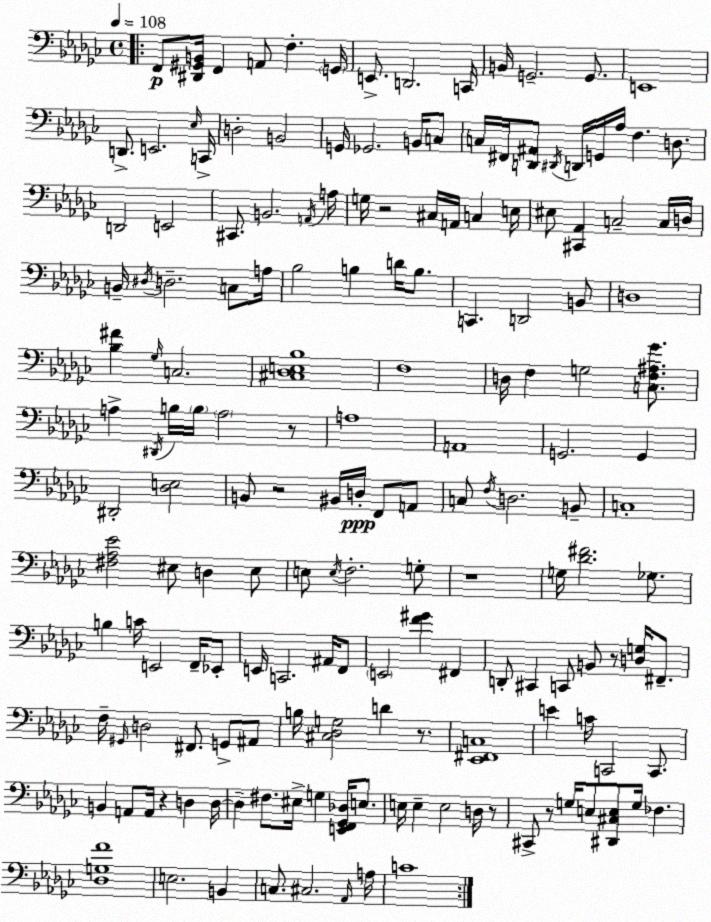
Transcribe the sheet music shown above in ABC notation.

X:1
T:
M:C
L:1/8
Q:1/4=108
K:Ebm clef=bass
|: !p!F,, [^D,,^G,,=B,,]/2 F,,2 =A,, .F,3 =G,,/2 | !accent!=E,,3/2 =D,,6 =C,,/2 | =B,,/2 !tenuto!=G,,6 =G,,3/2 | =E,,8 |
!accent!=D,,3/2 =E,,6 {_E,/2} !accent!=C,,/2 | .=D,4 =B,,4 | =G,,/2 _G,,6 =B,,/2 =C, | =C,/2 ^F,,/2 [=D,,^A,,] {/^D,,/2} =D,,/2 =G,,/2 _A,/2 =F,3 =D,3/2 |
=D,,4 =E,,4 | ^C,,3/2 =B,,6 {/=A,,/2} =A,/2 | =G,/2 z4 ^C,/2 =A,,/2 =C,2 =E,/2 | ^E, [^C,,A,,]2 !tenuto!=C,4 =C,/2 =D,/2 |
!tenuto!=B,,/2 {/^D,/2} !tenuto!=D,6 =C, =A,/2 | B,4 =B,2 =D/2 =B,3/2 | =C,,3 =D,,4 =B,, | =D,8 |
[B,^F]2 {G,/2} =C,6 | [^C,D,=E,B,]8 | F,8 | =D,/2 F,2 =G,4 [=C,F,^A,_G]3/2 |
!accent!=A,2 {/^D,,/2} =B,/2 =B,/2 =A,4 z | =A,8 | =A,,8 | =G,,6 =G,,2 |
.^D,,4 [_D,=E,]4 | =B,, z4 ^B,,/2 !ppp!.=D,/2 F,, =A,, | =C, {/F,/2} =D,6 !tenuto!=B,, | .=C,8 |
[^F,A,E]4 ^E, =D,2 ^E, | =E, {/=E,/2} .F,6 .=G, | z8 | =G,/2 [D^F]6 _G,3/2 |
=B,2 =C/2 =E,,4 !tenuto!F,,/2 ._E,, | =E,,/2 =C,,6 ^A,,/2 F,, | =E,,4 [F^G]2 ^F,,2 | .=D,, ^C,,2 =C,, =B,, z [=D,=G,]/2 !tenuto!^F,,3/2 |
!tenuto!F,/2 {^G,,/2} =D,4 ^F,,3/2 !accent!=G,, ^A,, | =B,/2 [^C,D,=G,]4 =D2 z3/2 | [E,,^F,,=C,]8 | =E2 =C/2 =C,,4 =C,,3/2 |
=B,,2 =A,, =A,,/2 z2 =D,2 =D,/2- | !tenuto!=D,2 ^F,3/2 !accent!^E,/2 =G,2 [=E,,=F,,_G,,_D,]/2 =E,3/2 | =E,/2 !tenuto!=E,2 =E,4 =D,/2 z | !accent!^C,, z =G,/2 =E, [^D,,^C,=E,] =G,/2 _F,3 |
[D,=G,F]8 | =E,6 =B,,2 | =C,3/2 ^C,6 {A,,/2} =A,/2 | =C8 :|